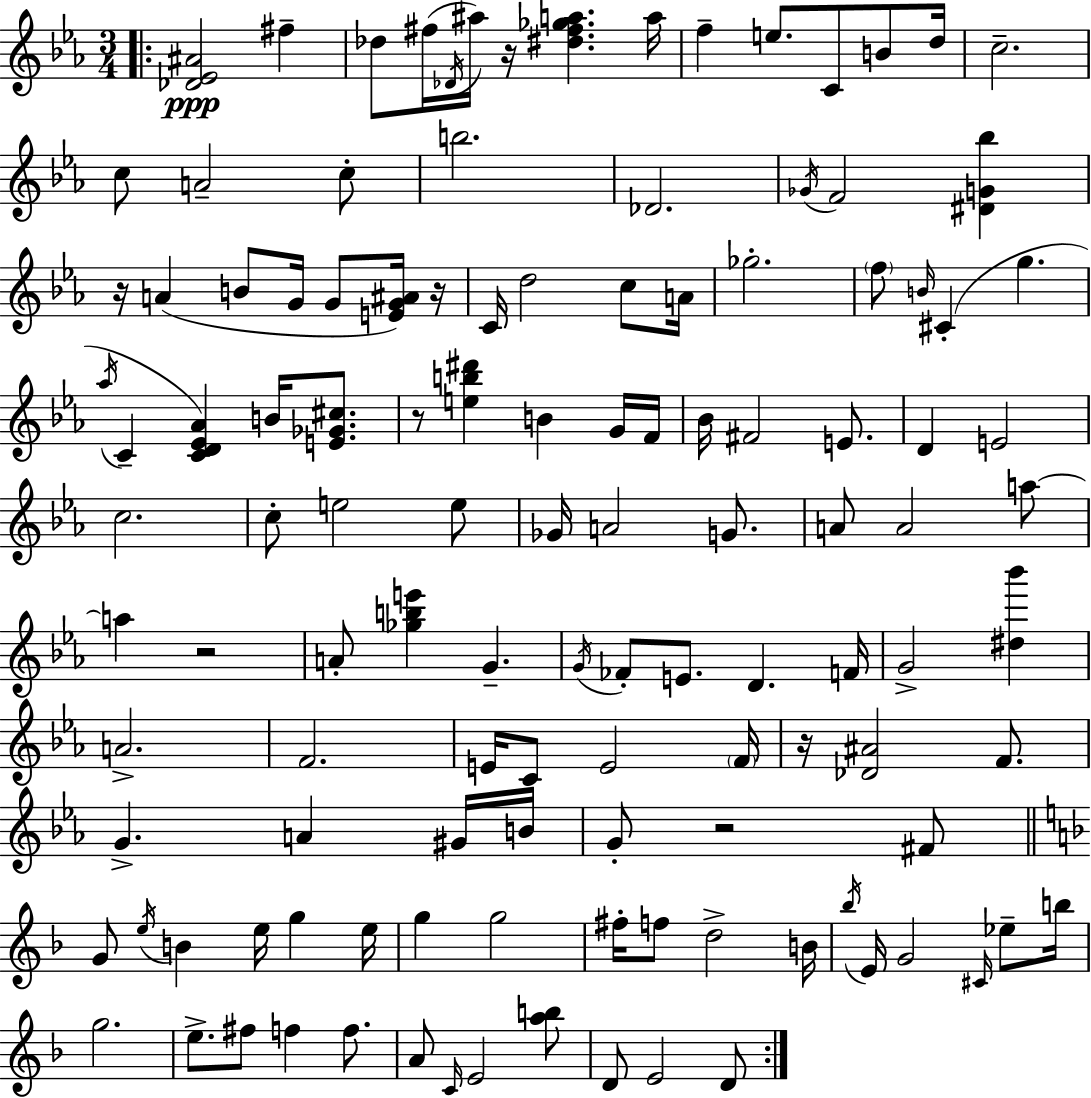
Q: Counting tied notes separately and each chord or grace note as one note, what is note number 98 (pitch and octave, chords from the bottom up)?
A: Bb5